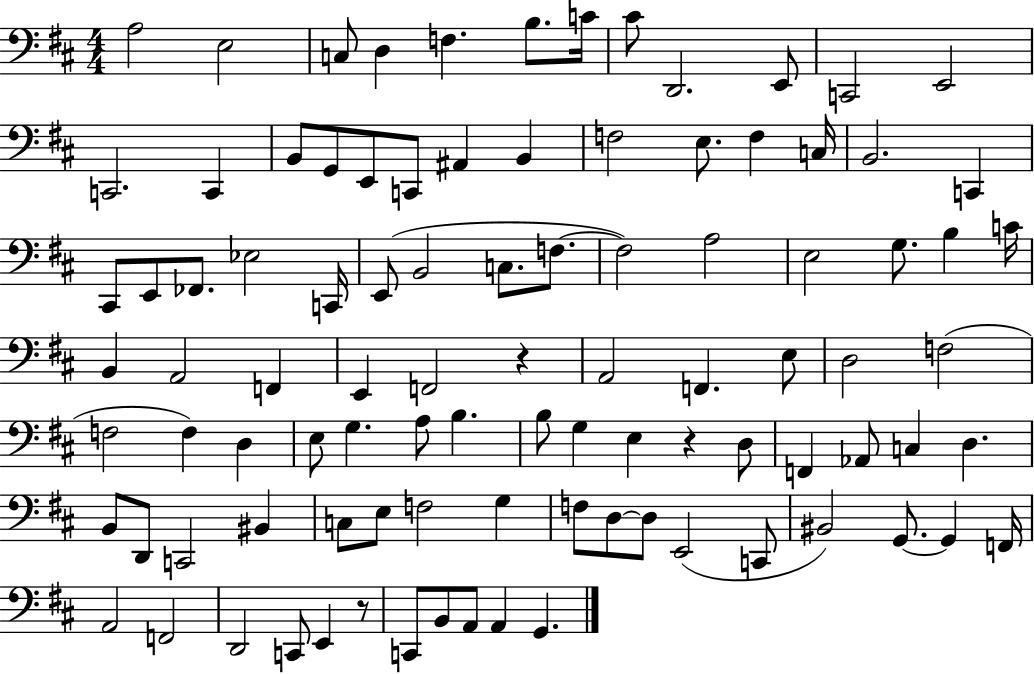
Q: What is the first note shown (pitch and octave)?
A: A3